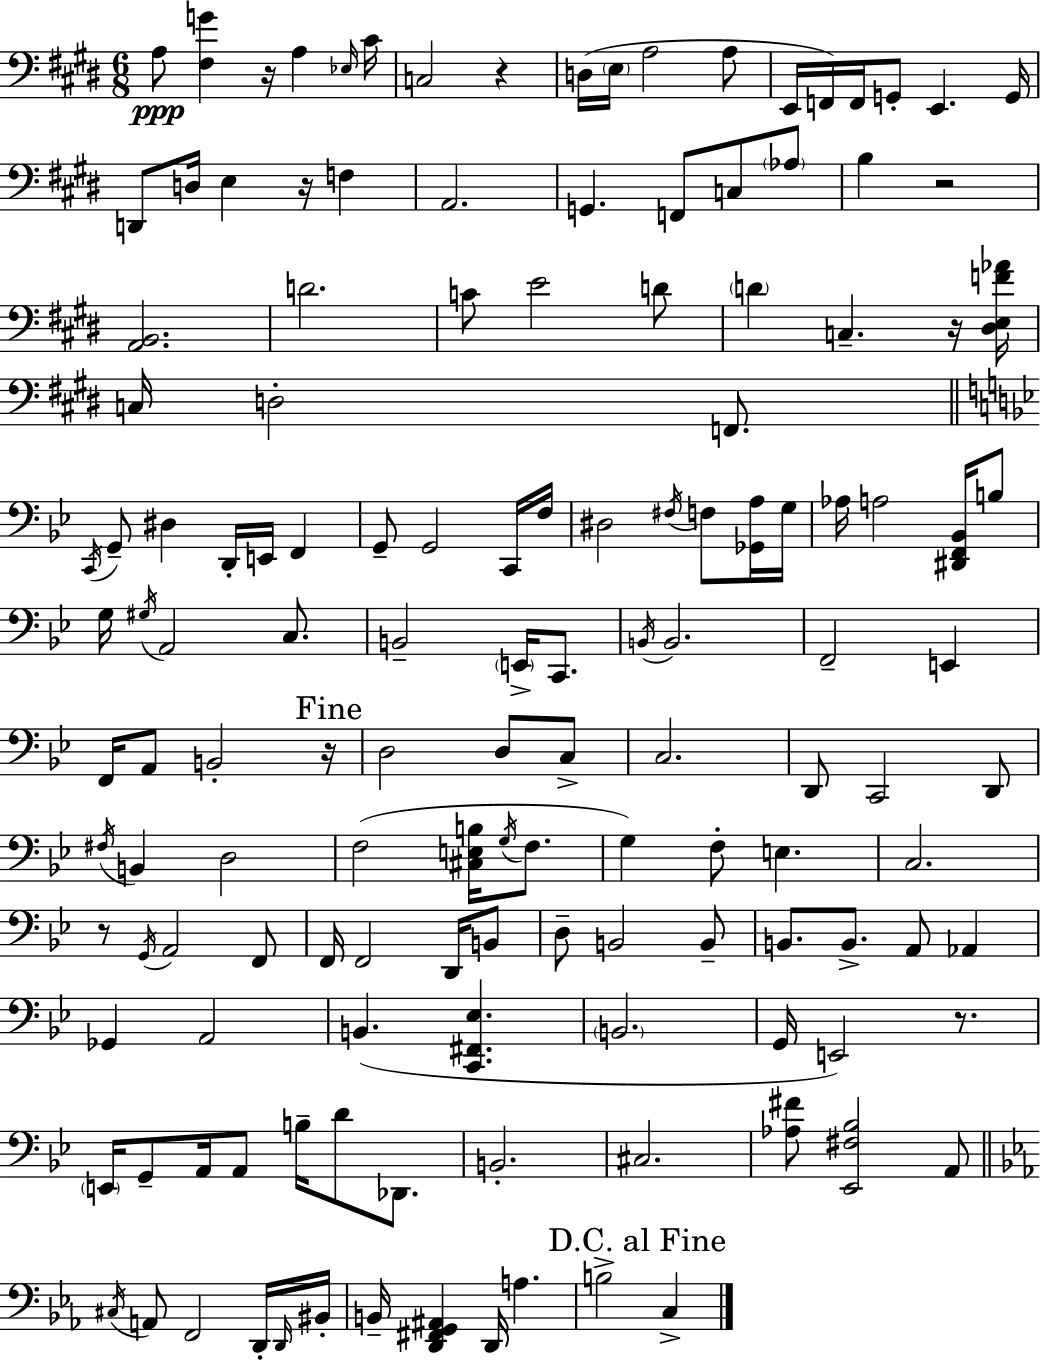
A3/e [F#3,G4]/q R/s A3/q {Eb3/s} C#4/s C3/h R/q D3/s E3/s A3/h A3/e E2/s F2/s F2/s G2/e E2/q. G2/s D2/e D3/s E3/q R/s F3/q A2/h. G2/q. F2/e C3/e Ab3/e B3/q R/h [A2,B2]/h. D4/h. C4/e E4/h D4/e D4/q C3/q. R/s [D#3,E3,F4,Ab4]/s C3/s D3/h F2/e. {C2/s} G2/e D#3/q D2/s E2/s F2/q G2/e G2/h C2/s F3/s D#3/h {F#3/s} F3/e [Gb2,A3]/s G3/s Ab3/s A3/h [D#2,F2,Bb2]/s B3/e G3/s {G#3/s} A2/h C3/e. B2/h E2/s C2/e. {B2/s} B2/h. F2/h E2/q F2/s A2/e B2/h R/s D3/h D3/e C3/e C3/h. D2/e C2/h D2/e {F#3/s} B2/q D3/h F3/h [C#3,E3,B3]/s {G3/s} F3/e. G3/q F3/e E3/q. C3/h. R/e {G2/s} A2/h F2/e F2/s F2/h D2/s B2/e D3/e B2/h B2/e B2/e. B2/e. A2/e Ab2/q Gb2/q A2/h B2/q. [C2,F#2,Eb3]/q. B2/h. G2/s E2/h R/e. E2/s G2/e A2/s A2/e B3/s D4/e Db2/e. B2/h. C#3/h. [Ab3,F#4]/e [Eb2,F#3,Bb3]/h A2/e {C#3/s} A2/e F2/h D2/s {D2/s} B#2/s B2/s [D2,F#2,G2,A#2]/q D2/s A3/q. B3/h C3/q